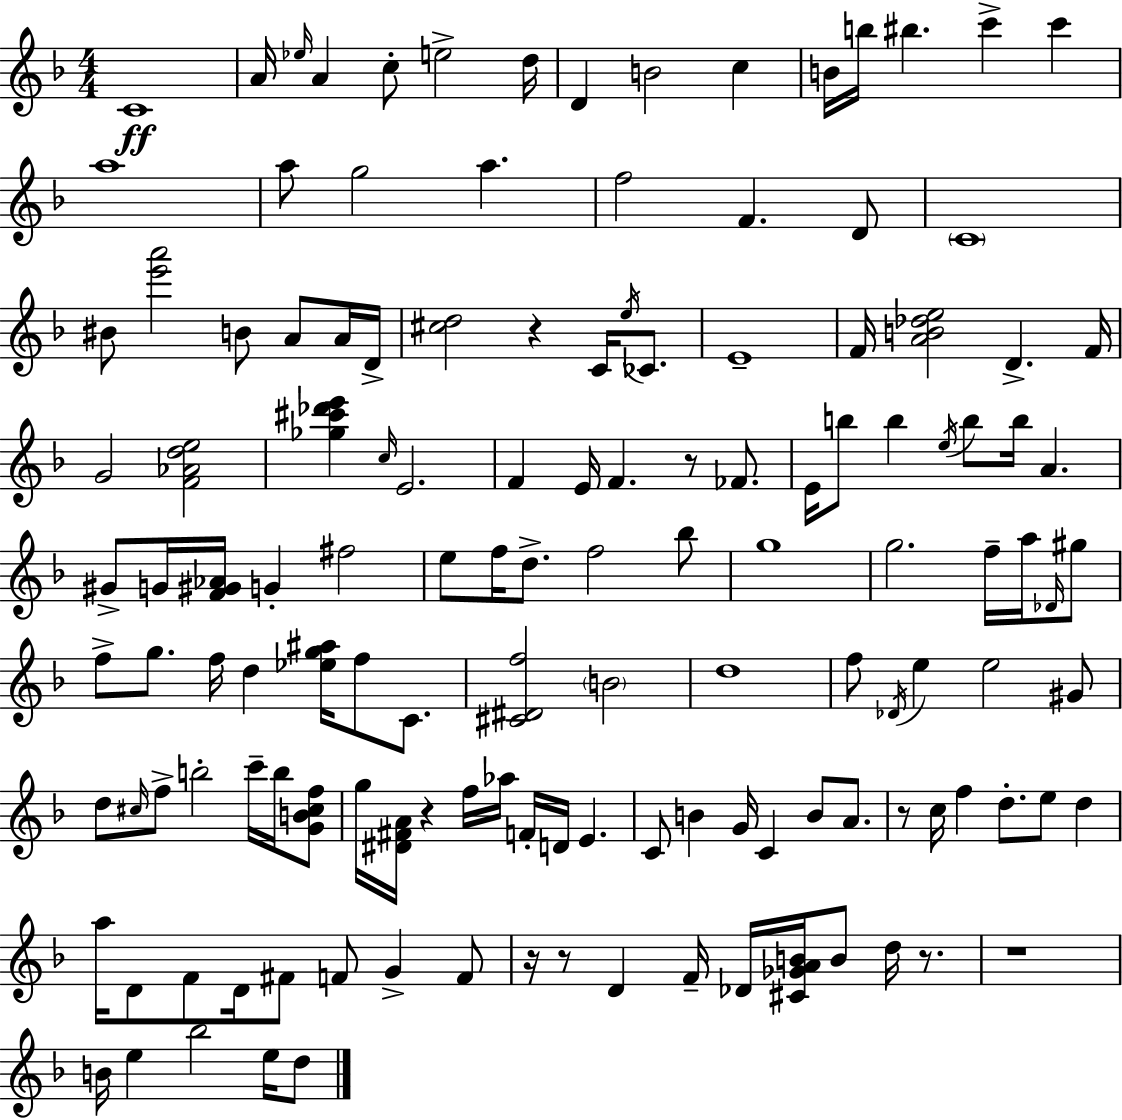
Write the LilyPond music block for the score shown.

{
  \clef treble
  \numericTimeSignature
  \time 4/4
  \key f \major
  c'1\ff | a'16 \grace { ees''16 } a'4 c''8-. e''2-> d''16 | d'4 b'2 c''4 | b'16 b''16 bis''4. c'''4-> c'''4 | \break a''1 | a''8 g''2 a''4. | f''2 f'4. d'8 | \parenthesize c'1 | \break bis'8 <e''' a'''>2 b'8 a'8 a'16 d'16-> | <cis'' d''>2 r4 c'16 \acciaccatura { e''16 } ces'8. | e'1-- | f'16 <a' b' des'' e''>2 d'4.-> f'16 | \break g'2 <f' aes' d'' e''>2 | <ges'' cis''' des''' e'''>4 \grace { c''16 } e'2. | f'4 e'16 f'4. r8 fes'8. | e'16 b''8 b''4 \acciaccatura { e''16 } b''8 b''16 a'4. | \break gis'8-> g'16 <f' gis' aes'>16 g'4-. fis''2 | e''8 f''16 d''8.-> f''2 bes''8 | g''1 | g''2. f''16-- a''16 \grace { des'16 } gis''8 | \break f''8-> g''8. f''16 d''4 <ees'' g'' ais''>16 f''8 c'8. | <cis' dis' f''>2 \parenthesize b'2 | d''1 | f''8 \acciaccatura { des'16 } e''4 e''2 gis'8 | \break d''8 \grace { cis''16 } f''8-> b''2-. c'''16-- b''16 <g' b' cis'' f''>8 | g''16 <dis' fis' a'>16 r4 f''16 aes''16 f'16-. d'16 e'4. | c'8 b'4 g'16 c'4 b'8 a'8. | r8 c''16 f''4 d''8.-. e''8 d''4 | \break a''16 d'8 f'8 d'16 fis'8 f'8 g'4-> f'8 | r16 r8 d'4 f'16-- des'16 <cis' ges' a' b'>16 b'8 d''16 r8. | r1 | b'16 e''4 bes''2 e''16 d''8 | \break \bar "|."
}